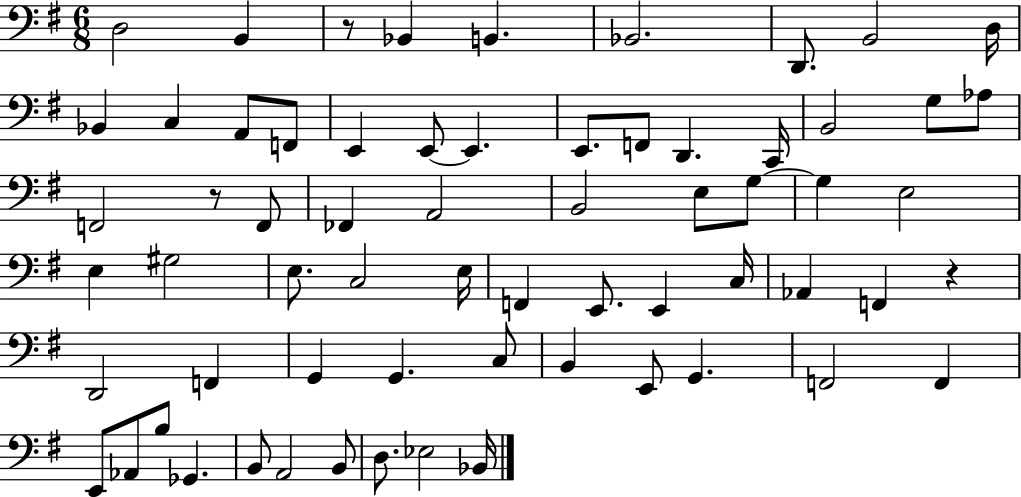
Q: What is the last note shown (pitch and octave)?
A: Bb2